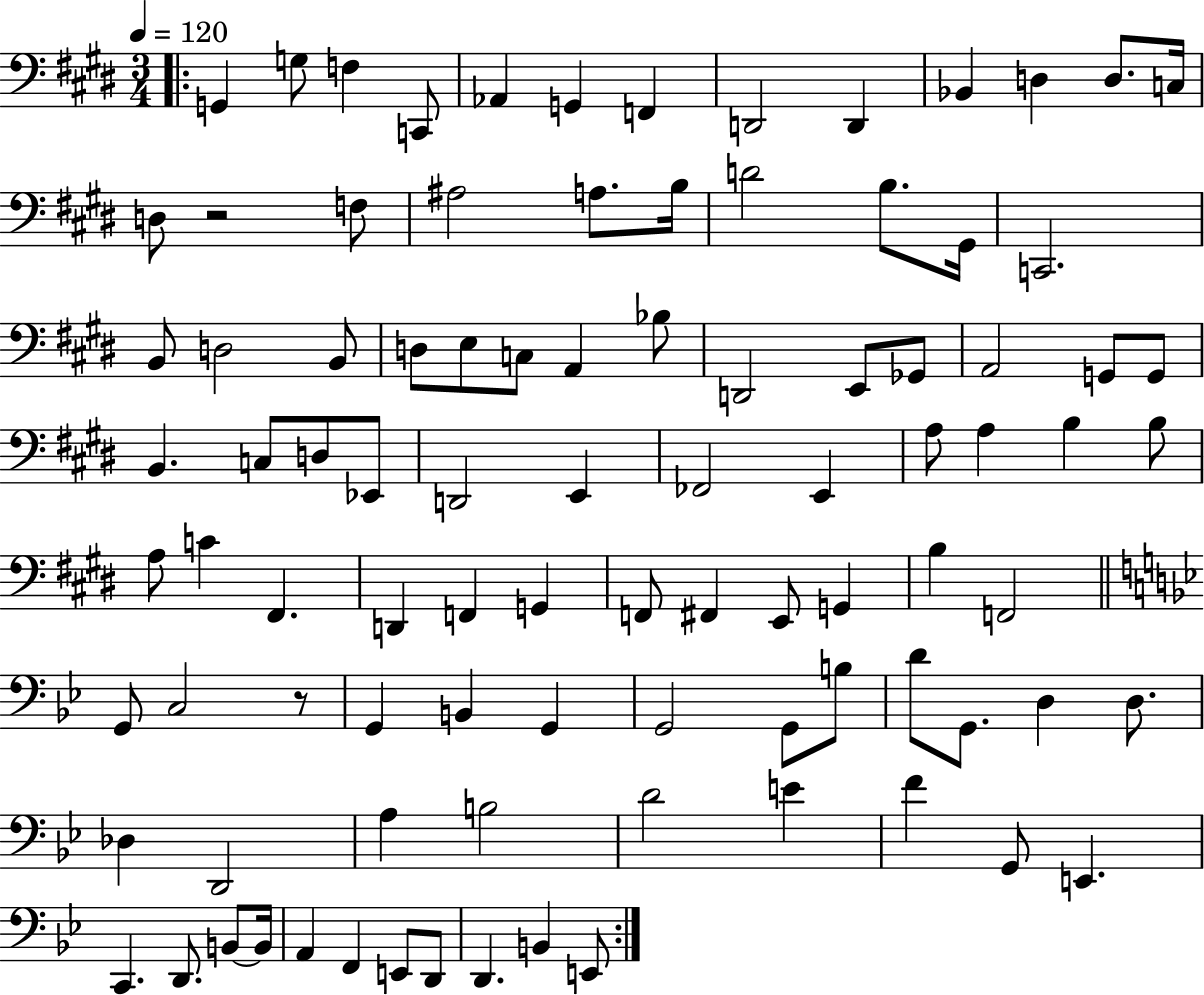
{
  \clef bass
  \numericTimeSignature
  \time 3/4
  \key e \major
  \tempo 4 = 120
  \repeat volta 2 { \bar ".|:" g,4 g8 f4 c,8 | aes,4 g,4 f,4 | d,2 d,4 | bes,4 d4 d8. c16 | \break d8 r2 f8 | ais2 a8. b16 | d'2 b8. gis,16 | c,2. | \break b,8 d2 b,8 | d8 e8 c8 a,4 bes8 | d,2 e,8 ges,8 | a,2 g,8 g,8 | \break b,4. c8 d8 ees,8 | d,2 e,4 | fes,2 e,4 | a8 a4 b4 b8 | \break a8 c'4 fis,4. | d,4 f,4 g,4 | f,8 fis,4 e,8 g,4 | b4 f,2 | \break \bar "||" \break \key bes \major g,8 c2 r8 | g,4 b,4 g,4 | g,2 g,8 b8 | d'8 g,8. d4 d8. | \break des4 d,2 | a4 b2 | d'2 e'4 | f'4 g,8 e,4. | \break c,4. d,8. b,8~ b,16 | a,4 f,4 e,8 d,8 | d,4. b,4 e,8 | }
}